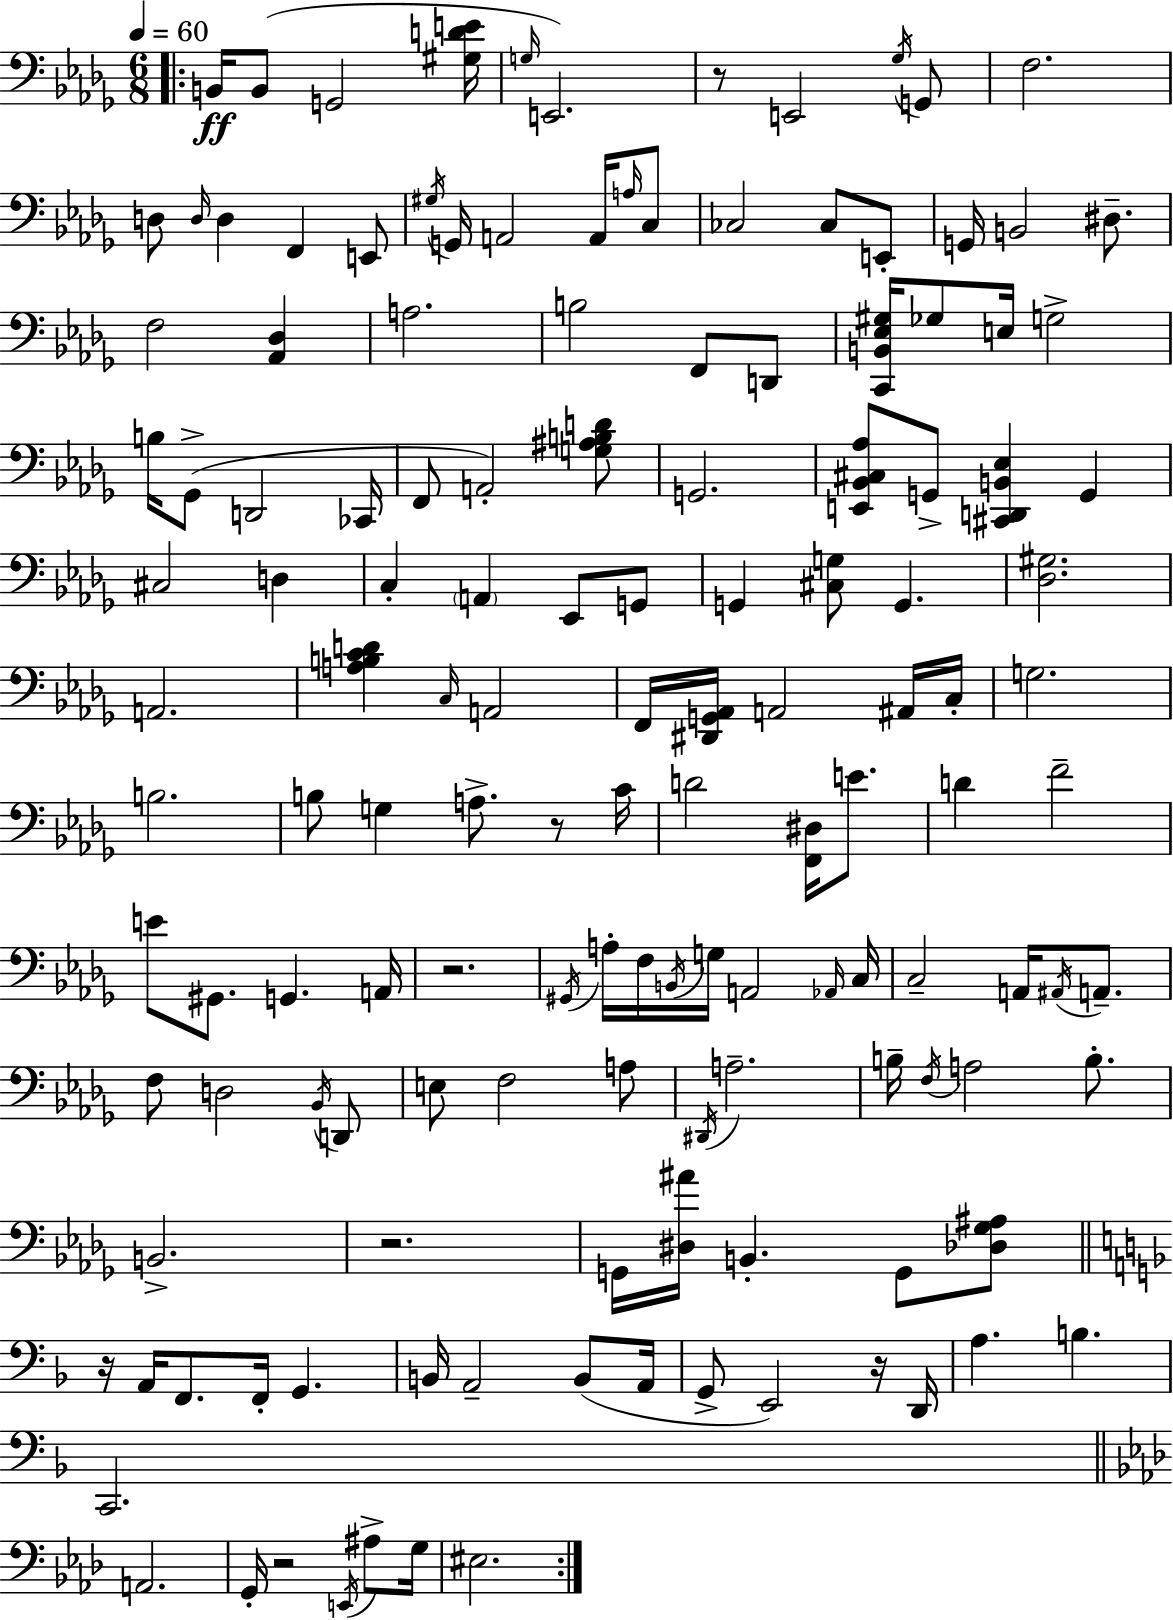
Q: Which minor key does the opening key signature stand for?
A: Bb minor